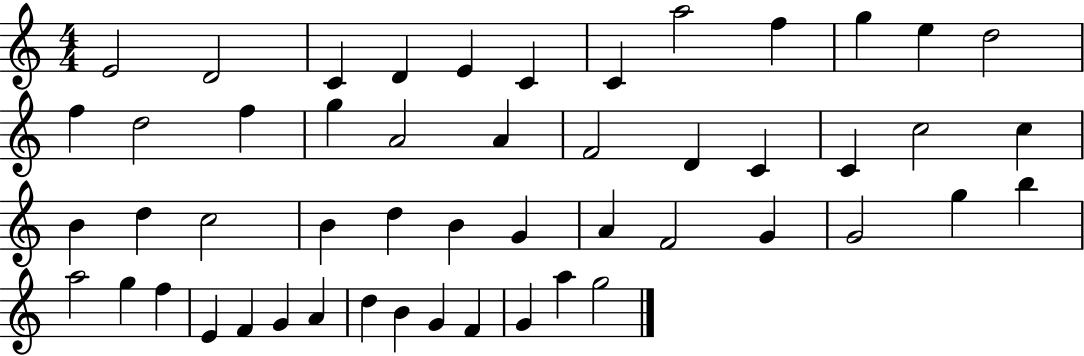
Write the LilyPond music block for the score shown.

{
  \clef treble
  \numericTimeSignature
  \time 4/4
  \key c \major
  e'2 d'2 | c'4 d'4 e'4 c'4 | c'4 a''2 f''4 | g''4 e''4 d''2 | \break f''4 d''2 f''4 | g''4 a'2 a'4 | f'2 d'4 c'4 | c'4 c''2 c''4 | \break b'4 d''4 c''2 | b'4 d''4 b'4 g'4 | a'4 f'2 g'4 | g'2 g''4 b''4 | \break a''2 g''4 f''4 | e'4 f'4 g'4 a'4 | d''4 b'4 g'4 f'4 | g'4 a''4 g''2 | \break \bar "|."
}